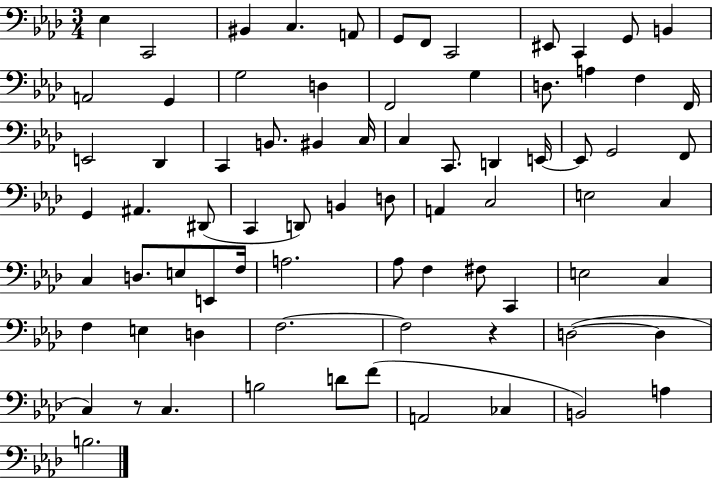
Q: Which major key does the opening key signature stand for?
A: Ab major